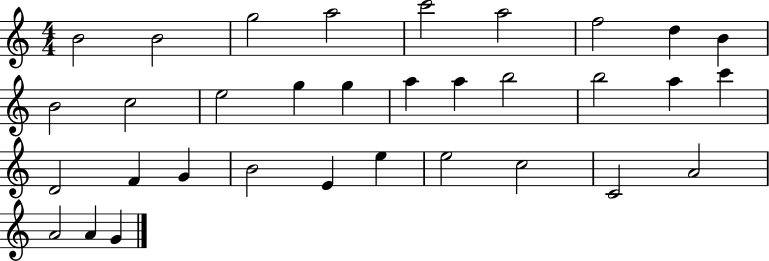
B4/h B4/h G5/h A5/h C6/h A5/h F5/h D5/q B4/q B4/h C5/h E5/h G5/q G5/q A5/q A5/q B5/h B5/h A5/q C6/q D4/h F4/q G4/q B4/h E4/q E5/q E5/h C5/h C4/h A4/h A4/h A4/q G4/q